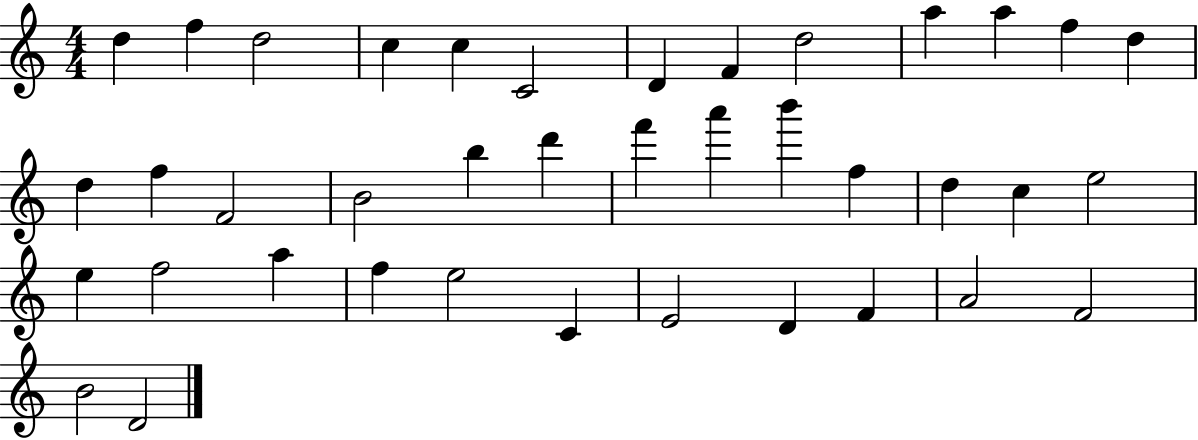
D5/q F5/q D5/h C5/q C5/q C4/h D4/q F4/q D5/h A5/q A5/q F5/q D5/q D5/q F5/q F4/h B4/h B5/q D6/q F6/q A6/q B6/q F5/q D5/q C5/q E5/h E5/q F5/h A5/q F5/q E5/h C4/q E4/h D4/q F4/q A4/h F4/h B4/h D4/h